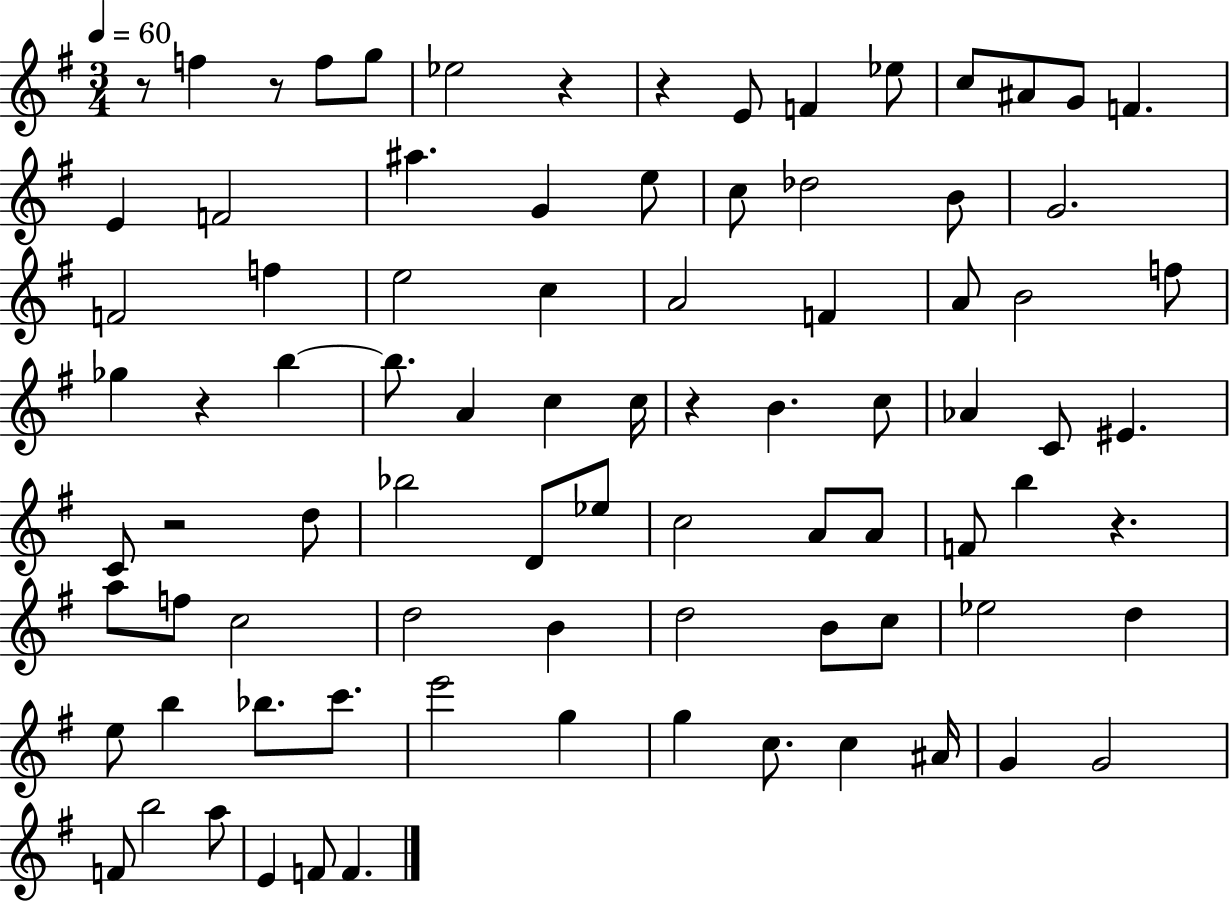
R/e F5/q R/e F5/e G5/e Eb5/h R/q R/q E4/e F4/q Eb5/e C5/e A#4/e G4/e F4/q. E4/q F4/h A#5/q. G4/q E5/e C5/e Db5/h B4/e G4/h. F4/h F5/q E5/h C5/q A4/h F4/q A4/e B4/h F5/e Gb5/q R/q B5/q B5/e. A4/q C5/q C5/s R/q B4/q. C5/e Ab4/q C4/e E#4/q. C4/e R/h D5/e Bb5/h D4/e Eb5/e C5/h A4/e A4/e F4/e B5/q R/q. A5/e F5/e C5/h D5/h B4/q D5/h B4/e C5/e Eb5/h D5/q E5/e B5/q Bb5/e. C6/e. E6/h G5/q G5/q C5/e. C5/q A#4/s G4/q G4/h F4/e B5/h A5/e E4/q F4/e F4/q.